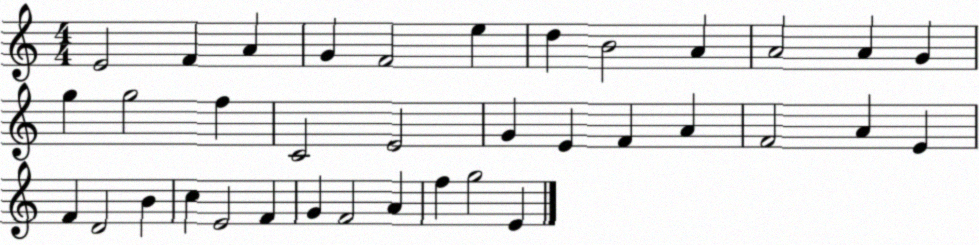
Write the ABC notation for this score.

X:1
T:
M:4/4
L:1/8
K:C
E4 F2 A2 | G2 F4 e2 | d2 B4 A2 | A4 A2 G2 |
g2 g4 f2 | C4 E4 | G2 E2 F2 A2 | F4 A2 E2 |
F2 D4 B2 | c2 E4 F2 | G2 F4 A2 | f2 g4 E2 |]